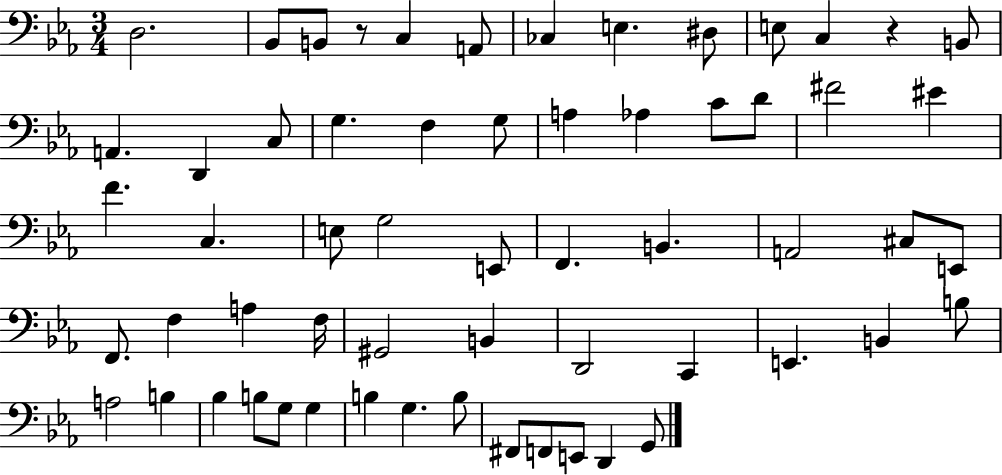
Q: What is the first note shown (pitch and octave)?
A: D3